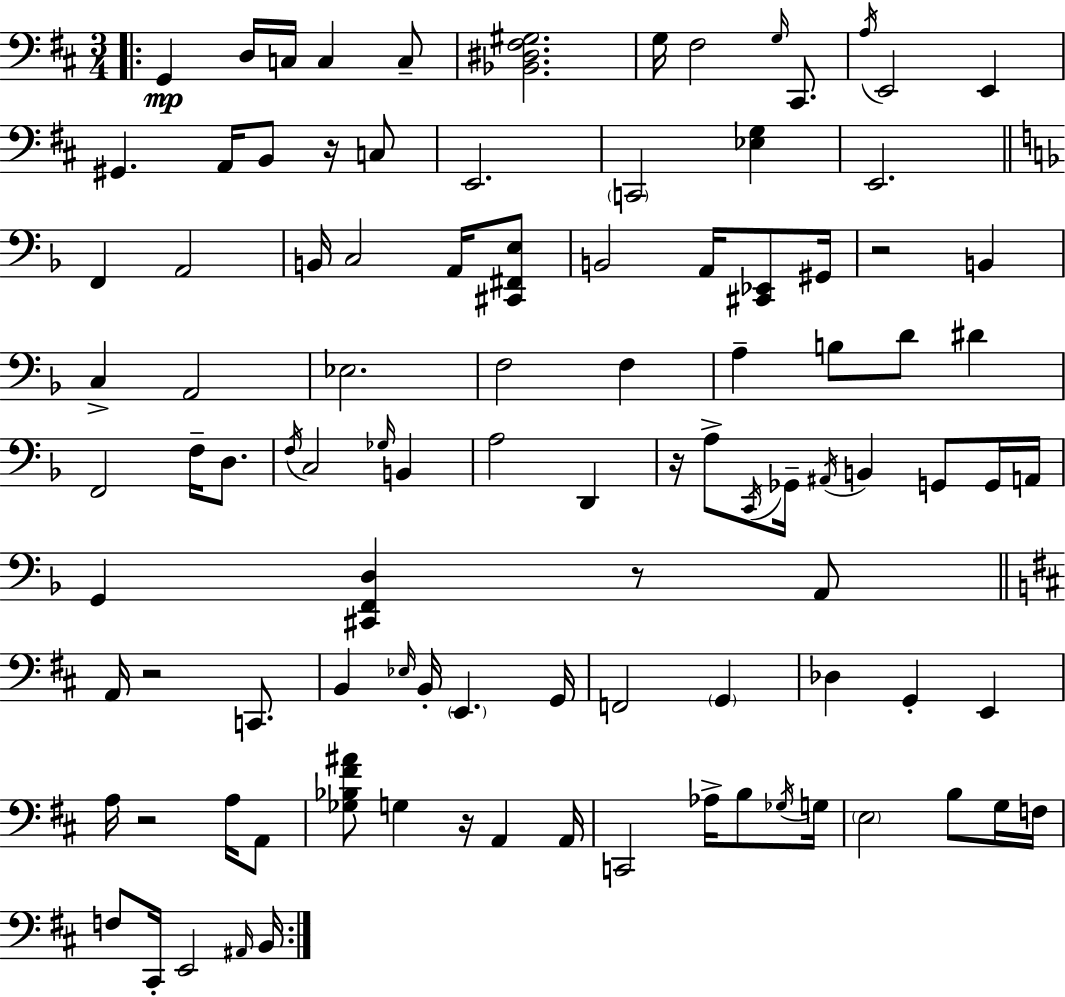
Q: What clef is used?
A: bass